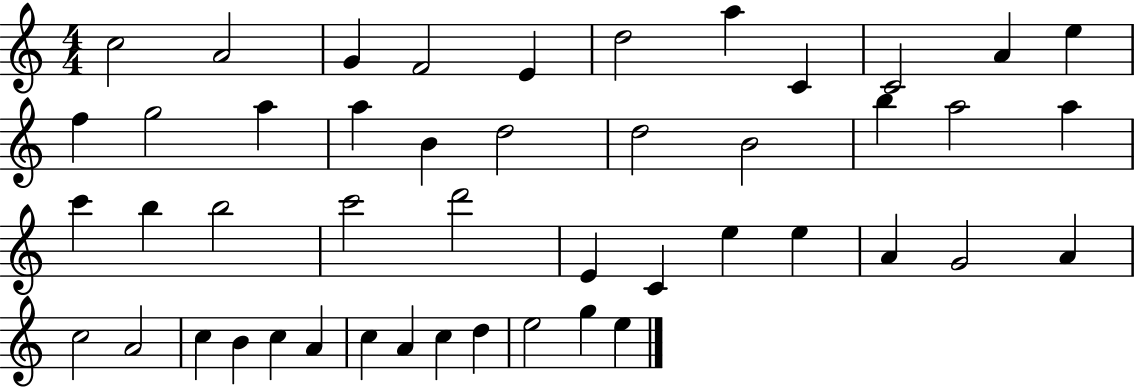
{
  \clef treble
  \numericTimeSignature
  \time 4/4
  \key c \major
  c''2 a'2 | g'4 f'2 e'4 | d''2 a''4 c'4 | c'2 a'4 e''4 | \break f''4 g''2 a''4 | a''4 b'4 d''2 | d''2 b'2 | b''4 a''2 a''4 | \break c'''4 b''4 b''2 | c'''2 d'''2 | e'4 c'4 e''4 e''4 | a'4 g'2 a'4 | \break c''2 a'2 | c''4 b'4 c''4 a'4 | c''4 a'4 c''4 d''4 | e''2 g''4 e''4 | \break \bar "|."
}